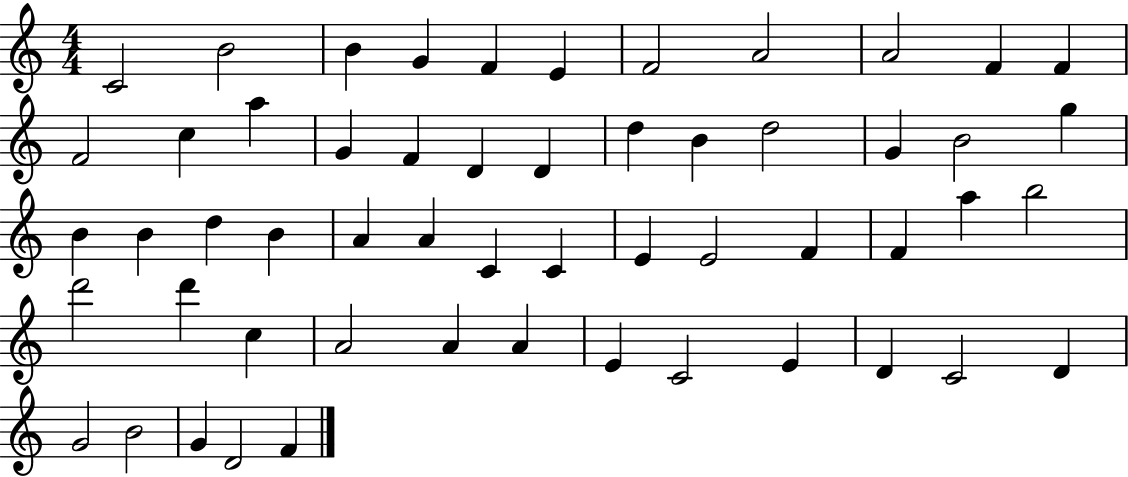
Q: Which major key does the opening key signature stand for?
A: C major